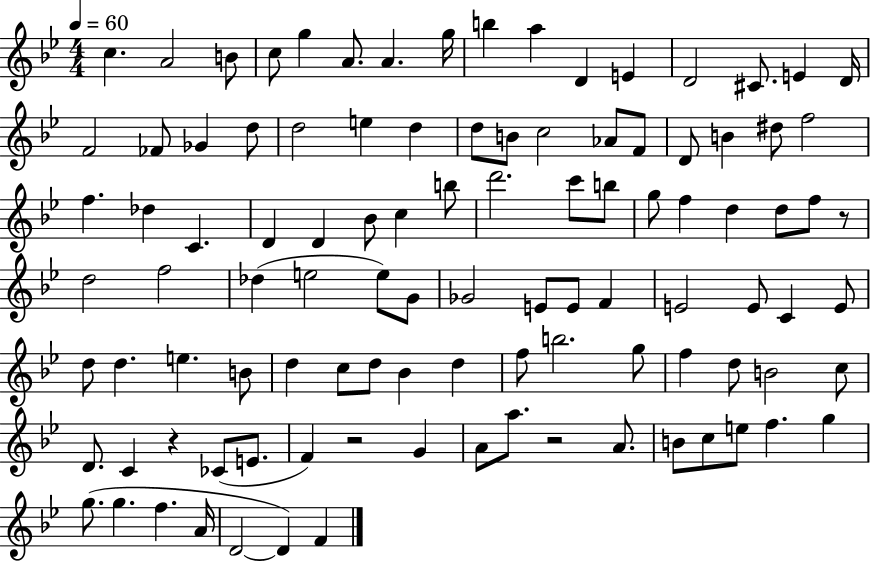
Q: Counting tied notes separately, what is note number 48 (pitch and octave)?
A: F5